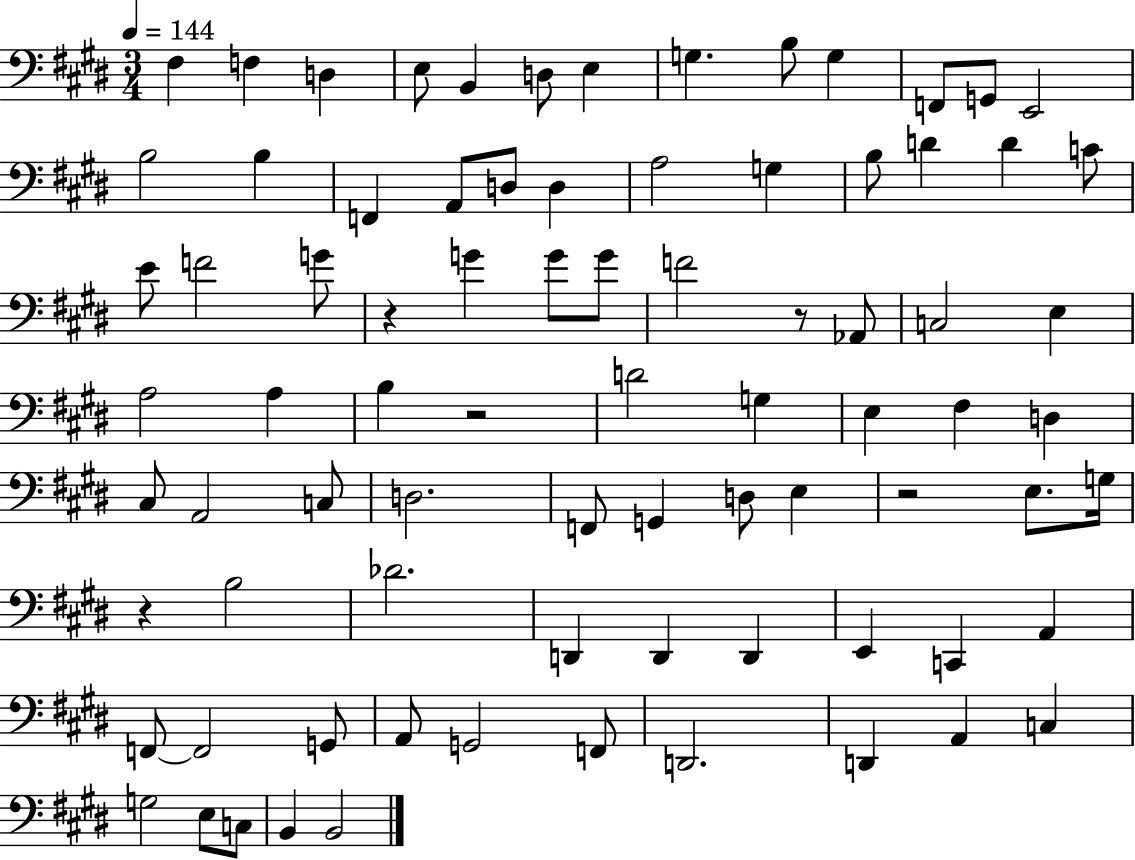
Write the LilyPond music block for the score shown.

{
  \clef bass
  \numericTimeSignature
  \time 3/4
  \key e \major
  \tempo 4 = 144
  fis4 f4 d4 | e8 b,4 d8 e4 | g4. b8 g4 | f,8 g,8 e,2 | \break b2 b4 | f,4 a,8 d8 d4 | a2 g4 | b8 d'4 d'4 c'8 | \break e'8 f'2 g'8 | r4 g'4 g'8 g'8 | f'2 r8 aes,8 | c2 e4 | \break a2 a4 | b4 r2 | d'2 g4 | e4 fis4 d4 | \break cis8 a,2 c8 | d2. | f,8 g,4 d8 e4 | r2 e8. g16 | \break r4 b2 | des'2. | d,4 d,4 d,4 | e,4 c,4 a,4 | \break f,8~ f,2 g,8 | a,8 g,2 f,8 | d,2. | d,4 a,4 c4 | \break g2 e8 c8 | b,4 b,2 | \bar "|."
}